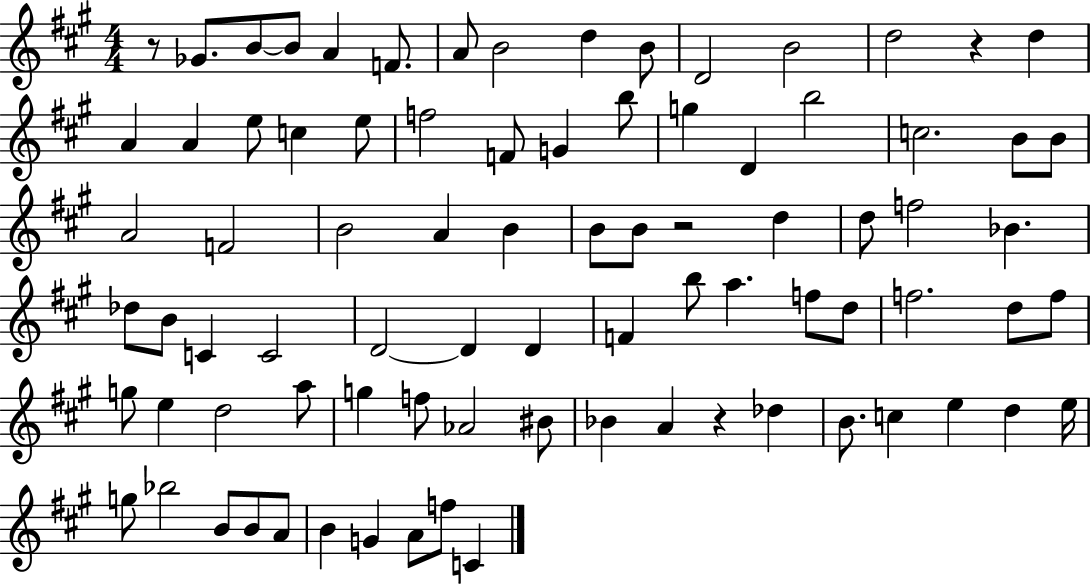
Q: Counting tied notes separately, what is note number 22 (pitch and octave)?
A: B5